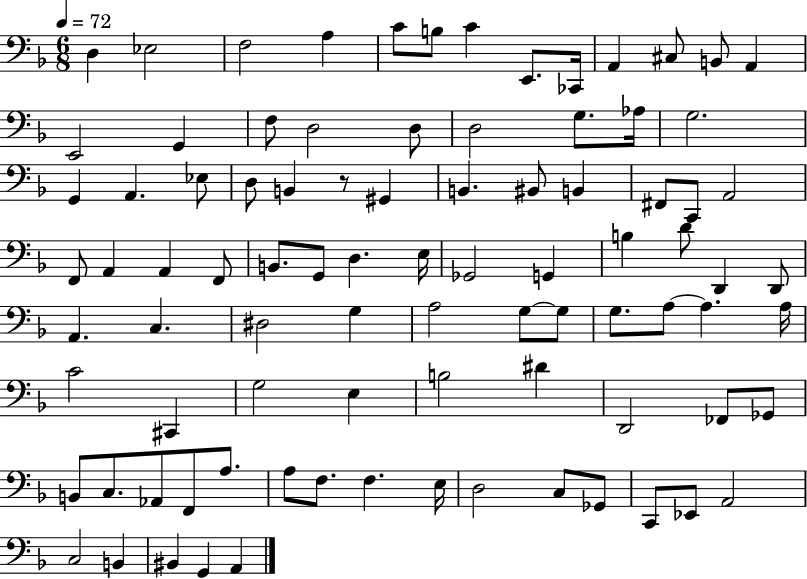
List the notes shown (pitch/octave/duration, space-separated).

D3/q Eb3/h F3/h A3/q C4/e B3/e C4/q E2/e. Cb2/s A2/q C#3/e B2/e A2/q E2/h G2/q F3/e D3/h D3/e D3/h G3/e. Ab3/s G3/h. G2/q A2/q. Eb3/e D3/e B2/q R/e G#2/q B2/q. B#2/e B2/q F#2/e C2/e A2/h F2/e A2/q A2/q F2/e B2/e. G2/e D3/q. E3/s Gb2/h G2/q B3/q D4/e D2/q D2/e A2/q. C3/q. D#3/h G3/q A3/h G3/e G3/e G3/e. A3/e A3/q. A3/s C4/h C#2/q G3/h E3/q B3/h D#4/q D2/h Fb2/e Gb2/e B2/e C3/e. Ab2/e F2/e A3/e. A3/e F3/e. F3/q. E3/s D3/h C3/e Gb2/e C2/e Eb2/e A2/h C3/h B2/q B#2/q G2/q A2/q